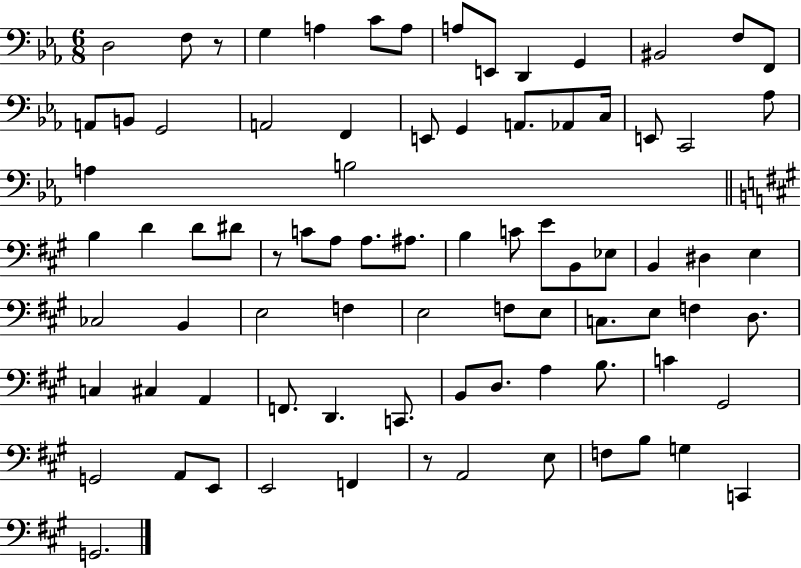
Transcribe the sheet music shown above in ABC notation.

X:1
T:
M:6/8
L:1/8
K:Eb clef=bass
D,4 F, z | G,2 =A,2 C =A, | =A, =E,, D,,2 G,,2 | ^B,,4 F, F,, |
=A,, =B,, G,,4 | =A,,4 F,,2 | =E,, G,,2 =A,,3/2 _A,, C,/2 | =E,, C,,4 A, |
=A,2 =B,4 ||
K:A clef=bass
B,2 D2 D ^D | z =C A, A,3/2 ^A,3/2 | B,2 =C E B,, _E, | B,,2 ^D,2 E,2 |
_C,4 B,,2 | E,4 =F,2 | E,4 =F, E, | =C,3/2 E, =F,2 D,3/2 |
=C,2 ^C,2 A,,2 | =F,,3/2 D,,3 =C,,3/2 | B,, D,3/2 A,2 B,3/2 | =C2 G,,4 |
=G,,4 A,, E,, | E,,4 =F,,2 | z A,,4 E, | =F, B, =G,2 =C,,2 |
=G,,6 |]